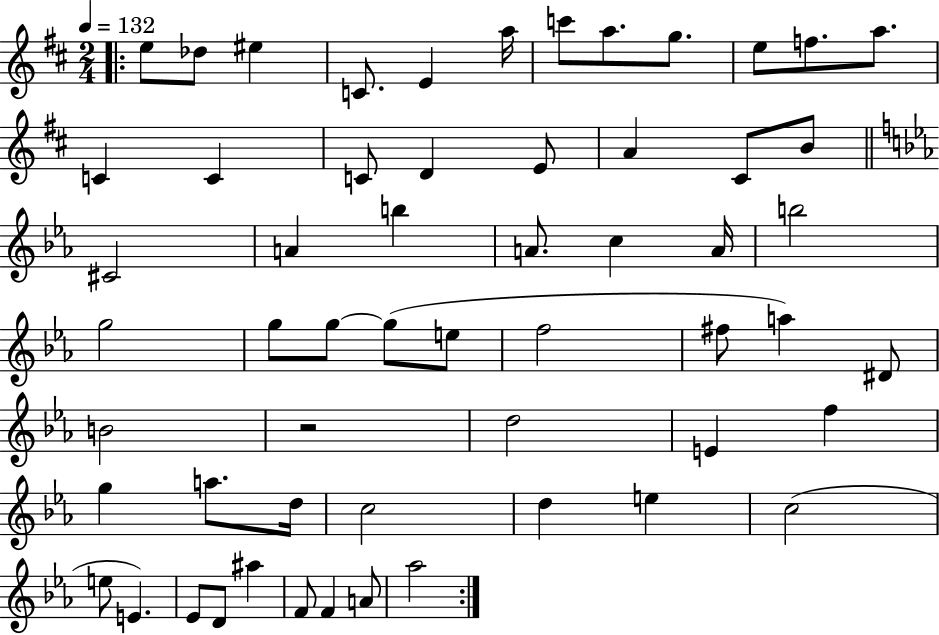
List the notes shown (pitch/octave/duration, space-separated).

E5/e Db5/e E#5/q C4/e. E4/q A5/s C6/e A5/e. G5/e. E5/e F5/e. A5/e. C4/q C4/q C4/e D4/q E4/e A4/q C#4/e B4/e C#4/h A4/q B5/q A4/e. C5/q A4/s B5/h G5/h G5/e G5/e G5/e E5/e F5/h F#5/e A5/q D#4/e B4/h R/h D5/h E4/q F5/q G5/q A5/e. D5/s C5/h D5/q E5/q C5/h E5/e E4/q. Eb4/e D4/e A#5/q F4/e F4/q A4/e Ab5/h